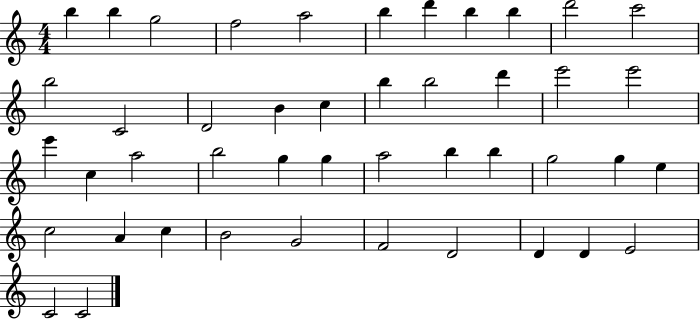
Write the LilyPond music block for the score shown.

{
  \clef treble
  \numericTimeSignature
  \time 4/4
  \key c \major
  b''4 b''4 g''2 | f''2 a''2 | b''4 d'''4 b''4 b''4 | d'''2 c'''2 | \break b''2 c'2 | d'2 b'4 c''4 | b''4 b''2 d'''4 | e'''2 e'''2 | \break e'''4 c''4 a''2 | b''2 g''4 g''4 | a''2 b''4 b''4 | g''2 g''4 e''4 | \break c''2 a'4 c''4 | b'2 g'2 | f'2 d'2 | d'4 d'4 e'2 | \break c'2 c'2 | \bar "|."
}